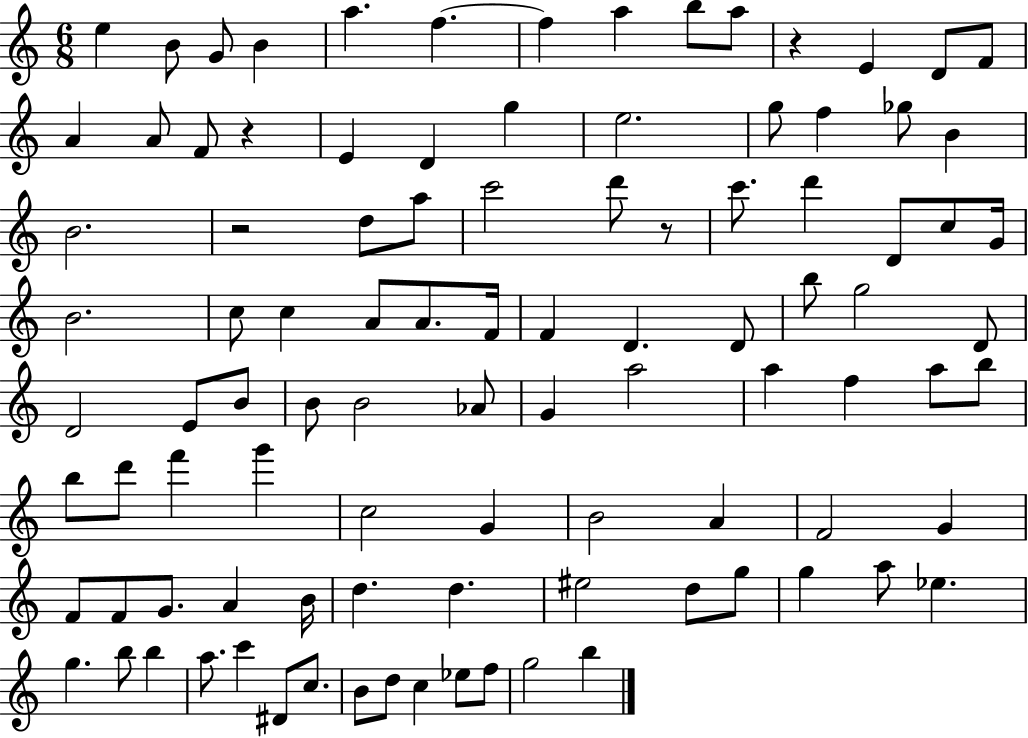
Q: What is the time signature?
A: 6/8